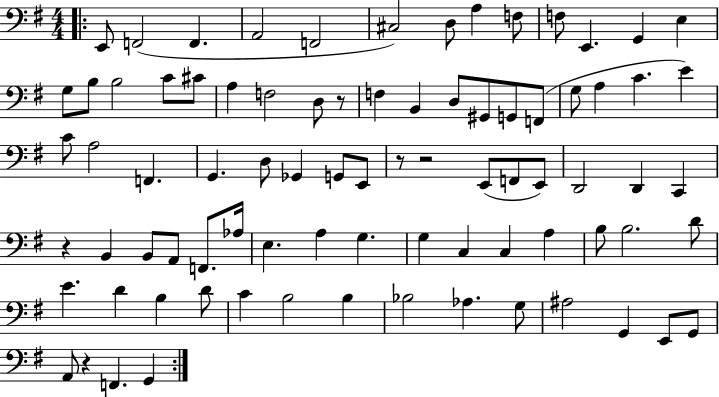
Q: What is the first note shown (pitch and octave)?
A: E2